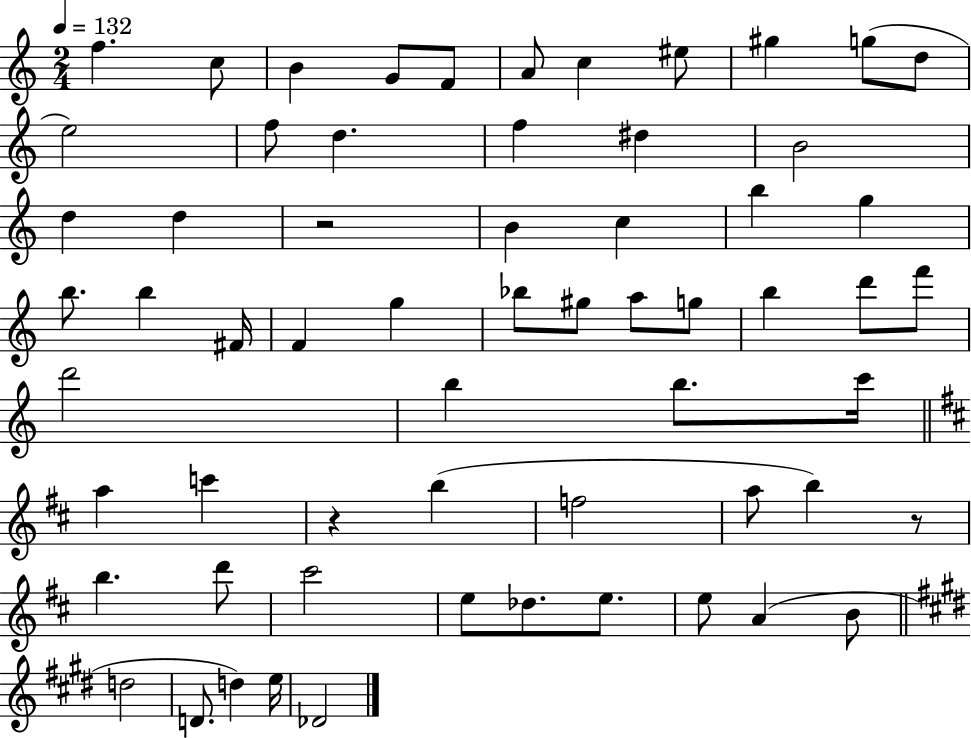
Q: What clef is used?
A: treble